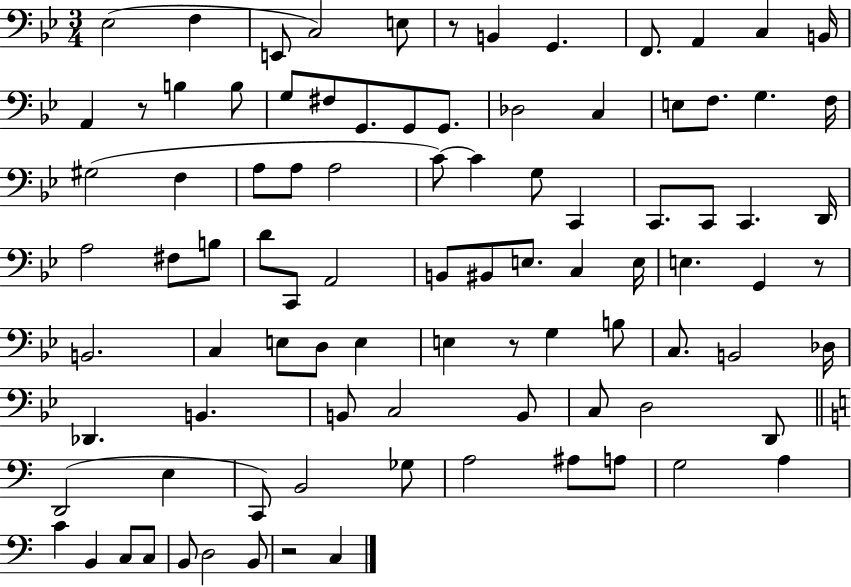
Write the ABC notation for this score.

X:1
T:
M:3/4
L:1/8
K:Bb clef=bass
(E,4 F,2 | =E,, C,4) =E, | z =B,,2 G,,3 | F,,3/2 A,,2 C,2 =B,,/2 |
A,,2 z =B,2 =B, | G, ^F, G,,3/2 G,, G,,3/2 | _D,4 C,2 | =E, F,3/2 G,3 F,/2 |
(^G,4 F,2 | A, A, A,4 | C-) C2 G, C,,2 | C,,3/2 C,, C,,3 D,,/2 |
A,4 ^F, =B, | D C,, A,,4 | =B,, ^B,, =E,3/2 C,2 =E,/2 | =E,3 G,,2 z |
=B,,6 | C,2 =E, D, =E,2 | =E,2 z G,2 =B, | C,3/2 =B,,4 _D,/2 |
_D,,3 =B,,3 | =B,, C,4 =B,, | C, D,4 D,, ||
K:Am clef=bass
(D,,4 E,2 | C,,) B,,4 _G, | A,4 ^A, =A, | G,4 A,2 |
C2 B,,2 C, C, | B,, D,4 B,, | z4 C,2 |]